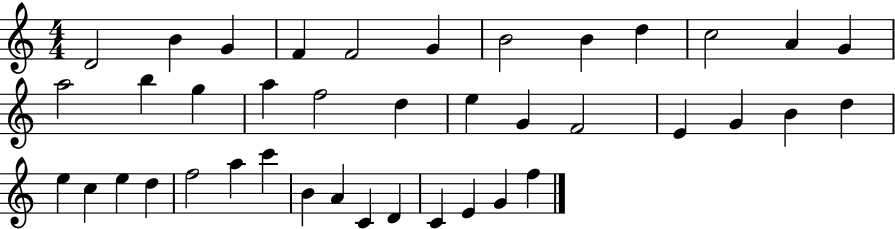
D4/h B4/q G4/q F4/q F4/h G4/q B4/h B4/q D5/q C5/h A4/q G4/q A5/h B5/q G5/q A5/q F5/h D5/q E5/q G4/q F4/h E4/q G4/q B4/q D5/q E5/q C5/q E5/q D5/q F5/h A5/q C6/q B4/q A4/q C4/q D4/q C4/q E4/q G4/q F5/q